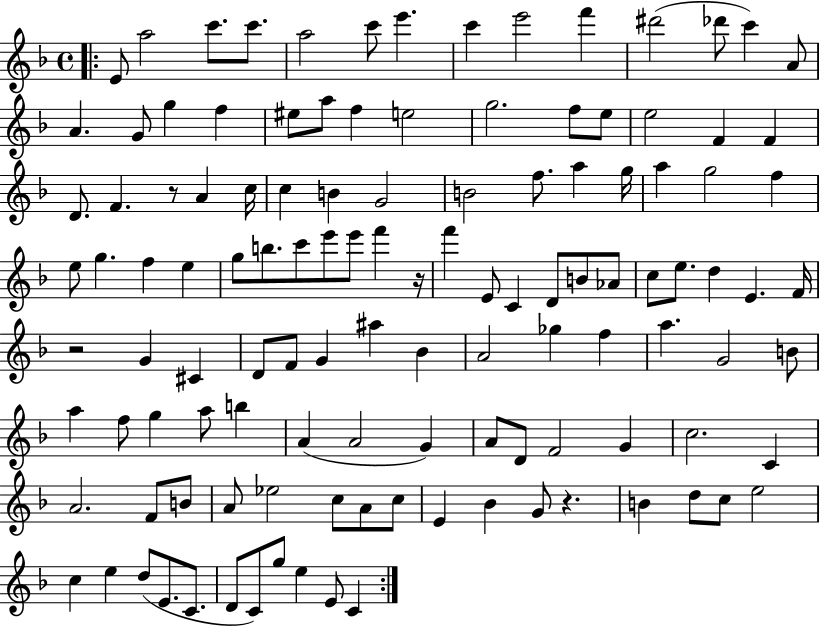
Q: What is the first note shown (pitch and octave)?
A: E4